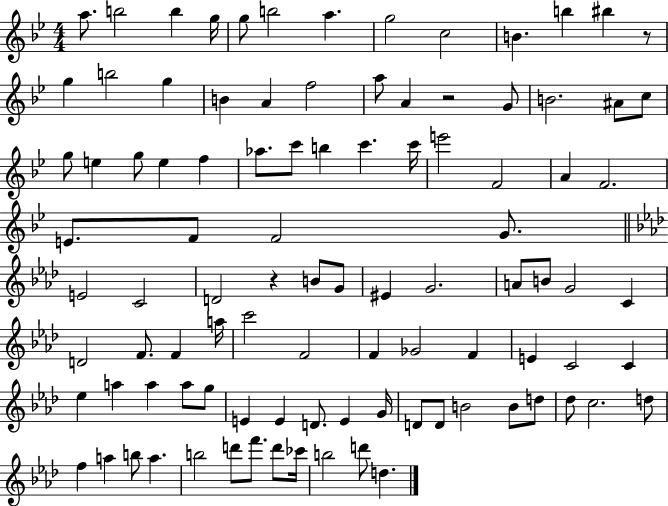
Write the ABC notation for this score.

X:1
T:
M:4/4
L:1/8
K:Bb
a3/2 =b4 =b2 g/2 | g =b4 a3 | g4 c4 | =B3 =b2 ^b2 z |
g2 =b4 g2 | =B2 A2 f4 | a A2 z4 G | =B6 ^A c |
g =e2 g =e2 f2 | _a3/2 c' =b2 c'3 c'/2 | =e'4 F4 | A2 F6 |
=E3/2 F F4 G3/2 ||
K:Ab
=E4 C4 | =D4 z2 =B G | ^E2 G6 | =A =B G4 C2 |
=D4 F3/2 F2 =a/2 | c'4 F4 | F2 _G4 F2 | =E2 C4 C2 |
e2 =a2 =a2 =a g | =E2 =E2 =D3/2 =E2 G/2 | =D =D =B4 =B =d | d c6 =d |
f2 =a2 =b =a3 | =b4 =d' f'3/2 =d' _c'/2 | =b4 =d' =d3 |]